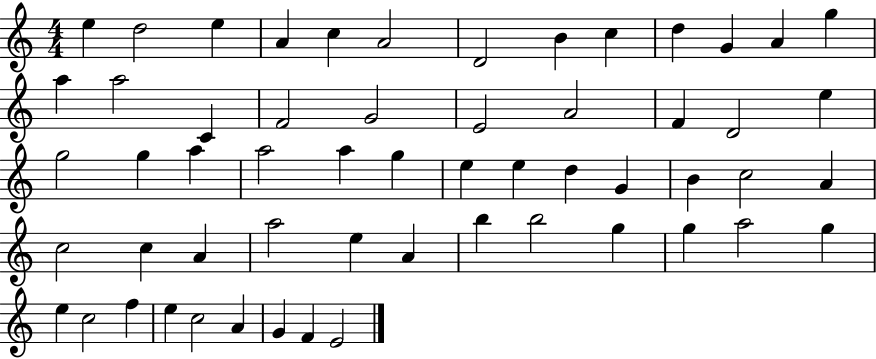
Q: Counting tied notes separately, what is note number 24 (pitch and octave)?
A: G5